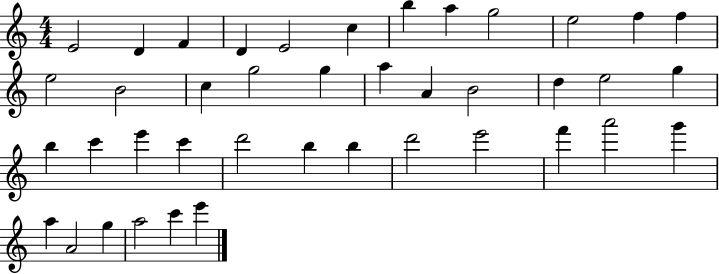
X:1
T:
M:4/4
L:1/8
K:C
E4 D2 F2 | D2 E4 c2 | b2 a2 g4 | e4 f2 f2 |
e4 B4 | c2 g4 g2 | a2 A2 B4 | d2 e4 g2 |
b2 c'2 e'2 c'2 | d'4 b2 b2 | d'4 e'4 | f'2 a'4 g'2 |
a2 A4 g2 | a4 c'2 e'2 |]